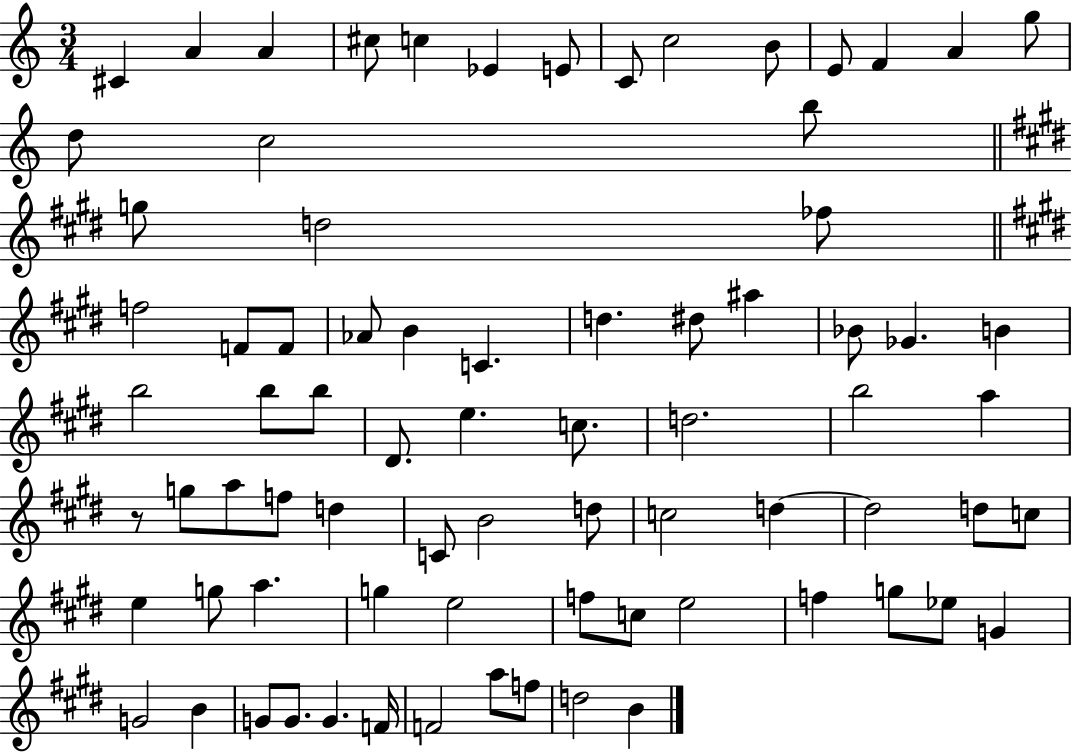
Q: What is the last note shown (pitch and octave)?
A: B4